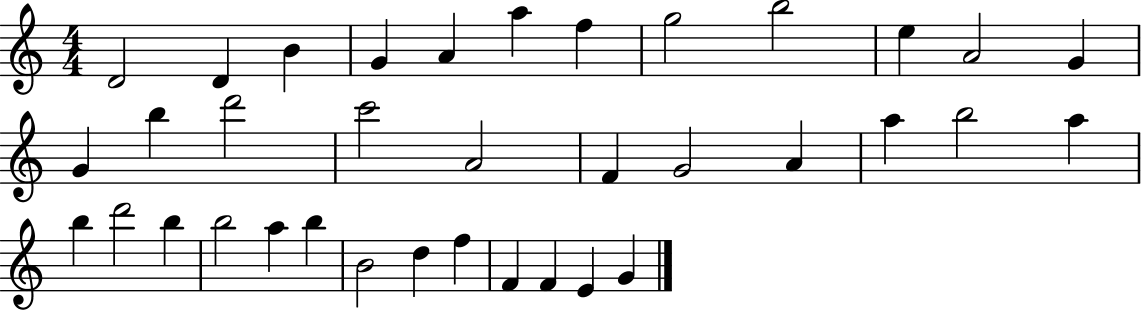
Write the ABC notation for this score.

X:1
T:
M:4/4
L:1/8
K:C
D4 D2 B2 | G2 A2 a2 f2 | g4 b4 | e2 A4 G2 |
G2 b2 d'4 | c'4 A4 | F2 G4 A2 | a2 b4 a2 |
b2 d'4 b2 | b4 a2 b2 | B4 d2 f2 | F2 F2 E2 G2 |]